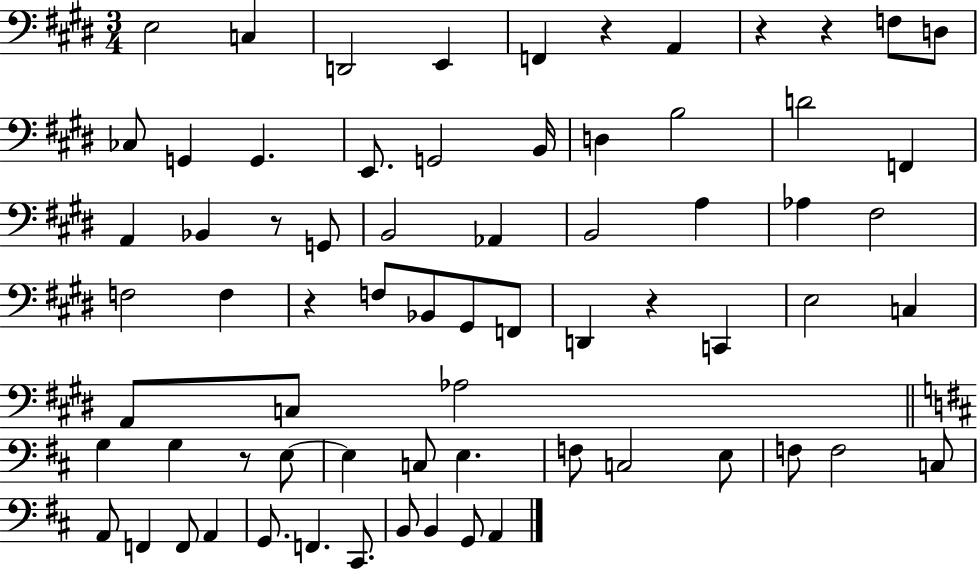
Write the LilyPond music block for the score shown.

{
  \clef bass
  \numericTimeSignature
  \time 3/4
  \key e \major
  e2 c4 | d,2 e,4 | f,4 r4 a,4 | r4 r4 f8 d8 | \break ces8 g,4 g,4. | e,8. g,2 b,16 | d4 b2 | d'2 f,4 | \break a,4 bes,4 r8 g,8 | b,2 aes,4 | b,2 a4 | aes4 fis2 | \break f2 f4 | r4 f8 bes,8 gis,8 f,8 | d,4 r4 c,4 | e2 c4 | \break a,8 c8 aes2 | \bar "||" \break \key d \major g4 g4 r8 e8~ | e4 c8 e4. | f8 c2 e8 | f8 f2 c8 | \break a,8 f,4 f,8 a,4 | g,8. f,4. cis,8. | b,8 b,4 g,8 a,4 | \bar "|."
}